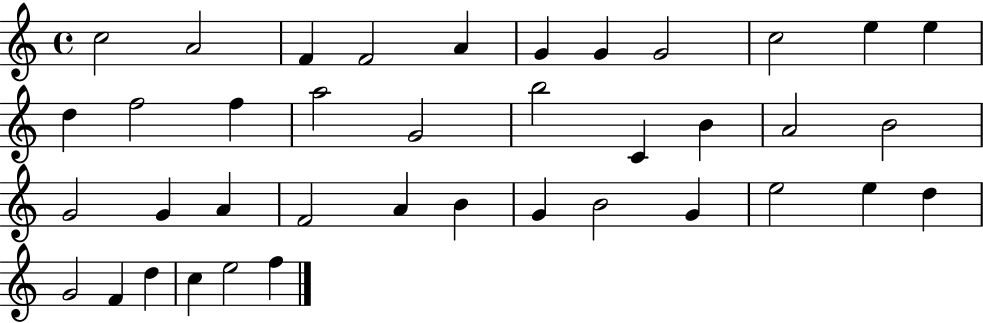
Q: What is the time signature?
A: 4/4